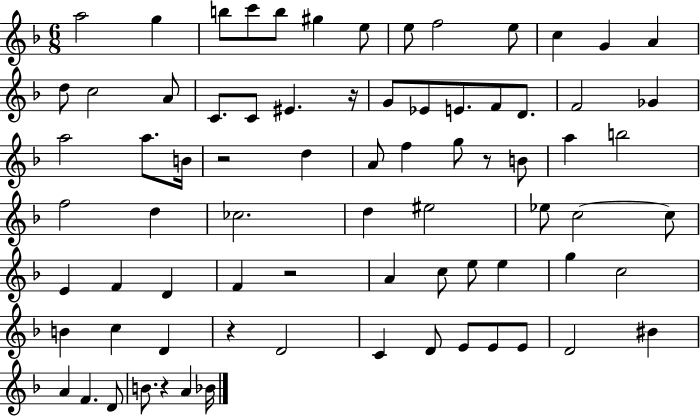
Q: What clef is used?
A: treble